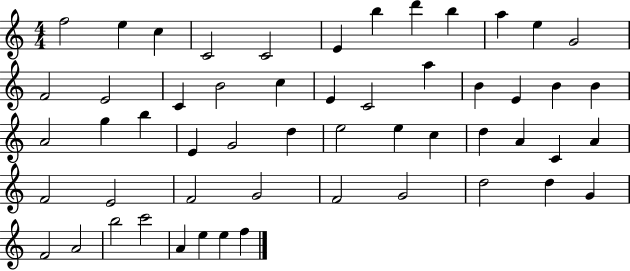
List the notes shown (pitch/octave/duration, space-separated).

F5/h E5/q C5/q C4/h C4/h E4/q B5/q D6/q B5/q A5/q E5/q G4/h F4/h E4/h C4/q B4/h C5/q E4/q C4/h A5/q B4/q E4/q B4/q B4/q A4/h G5/q B5/q E4/q G4/h D5/q E5/h E5/q C5/q D5/q A4/q C4/q A4/q F4/h E4/h F4/h G4/h F4/h G4/h D5/h D5/q G4/q F4/h A4/h B5/h C6/h A4/q E5/q E5/q F5/q